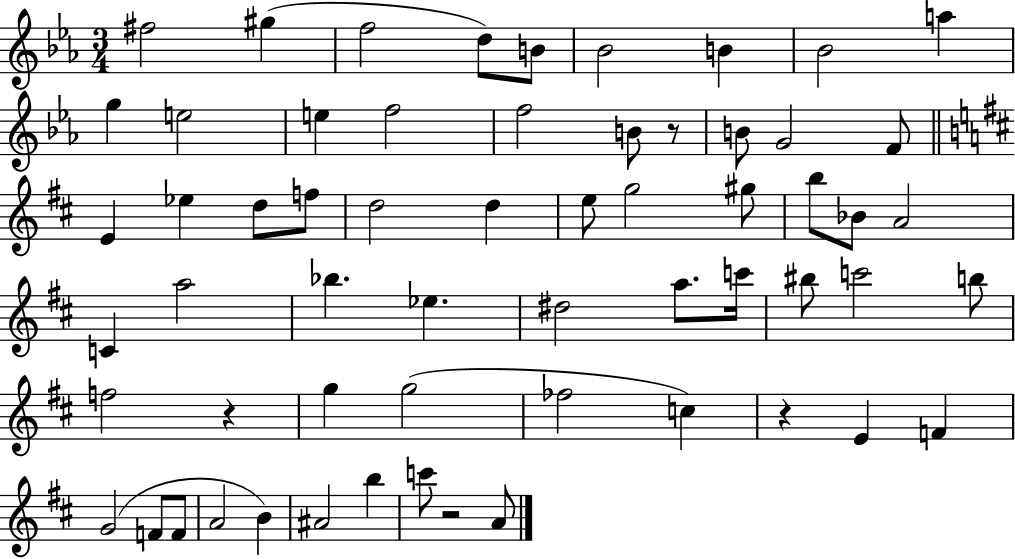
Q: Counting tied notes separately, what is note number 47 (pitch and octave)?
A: F4